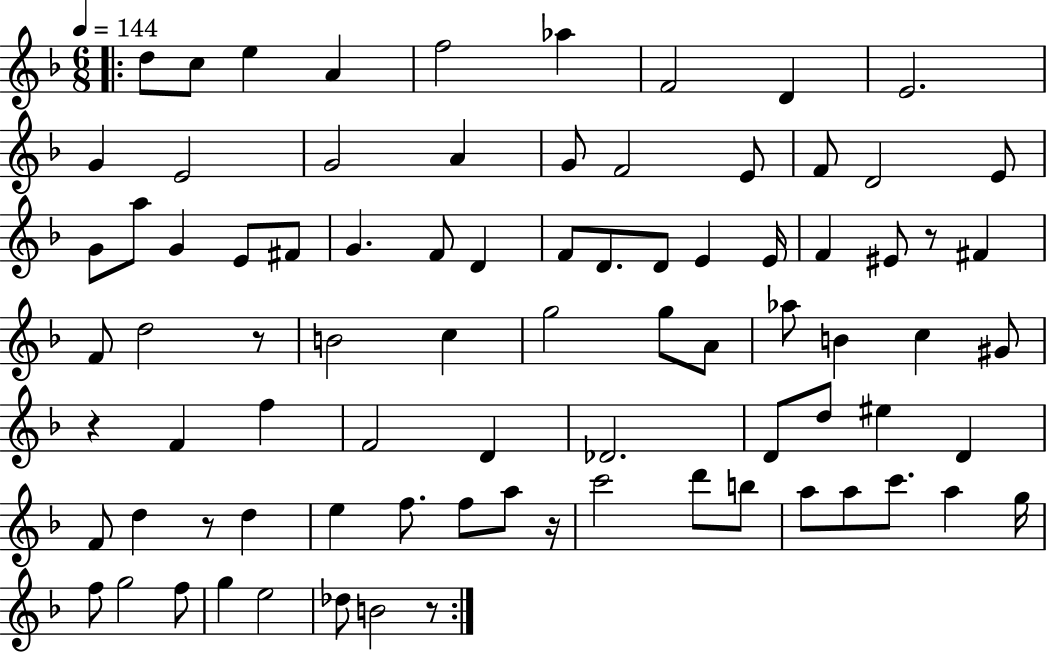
D5/e C5/e E5/q A4/q F5/h Ab5/q F4/h D4/q E4/h. G4/q E4/h G4/h A4/q G4/e F4/h E4/e F4/e D4/h E4/e G4/e A5/e G4/q E4/e F#4/e G4/q. F4/e D4/q F4/e D4/e. D4/e E4/q E4/s F4/q E#4/e R/e F#4/q F4/e D5/h R/e B4/h C5/q G5/h G5/e A4/e Ab5/e B4/q C5/q G#4/e R/q F4/q F5/q F4/h D4/q Db4/h. D4/e D5/e E#5/q D4/q F4/e D5/q R/e D5/q E5/q F5/e. F5/e A5/e R/s C6/h D6/e B5/e A5/e A5/e C6/e. A5/q G5/s F5/e G5/h F5/e G5/q E5/h Db5/e B4/h R/e